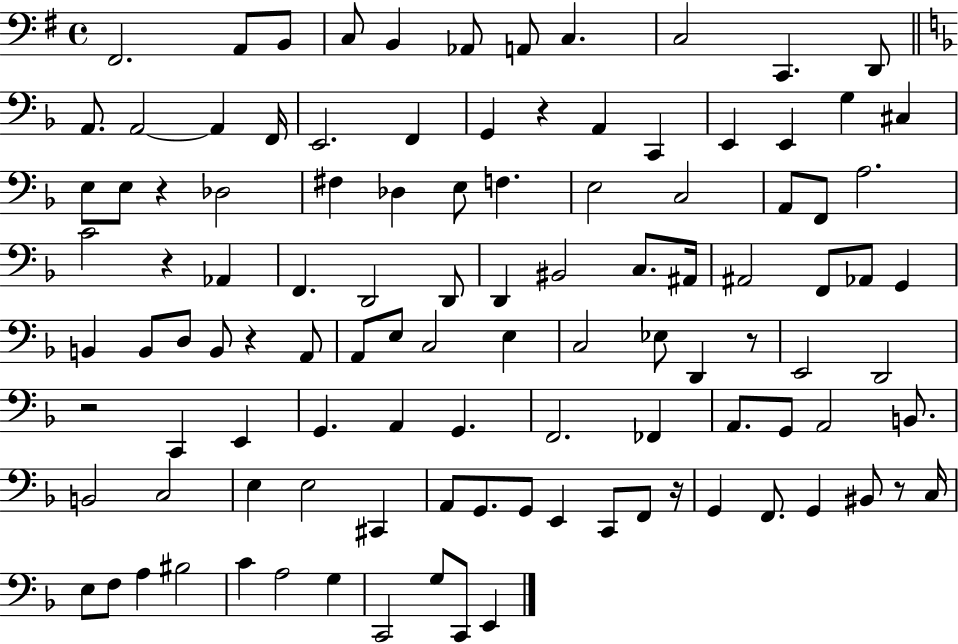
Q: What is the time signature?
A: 4/4